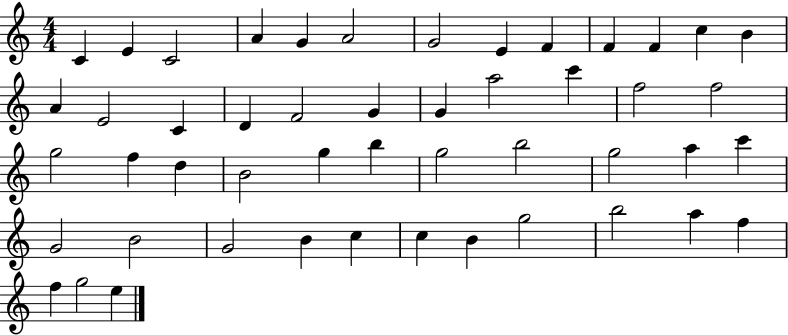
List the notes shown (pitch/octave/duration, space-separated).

C4/q E4/q C4/h A4/q G4/q A4/h G4/h E4/q F4/q F4/q F4/q C5/q B4/q A4/q E4/h C4/q D4/q F4/h G4/q G4/q A5/h C6/q F5/h F5/h G5/h F5/q D5/q B4/h G5/q B5/q G5/h B5/h G5/h A5/q C6/q G4/h B4/h G4/h B4/q C5/q C5/q B4/q G5/h B5/h A5/q F5/q F5/q G5/h E5/q